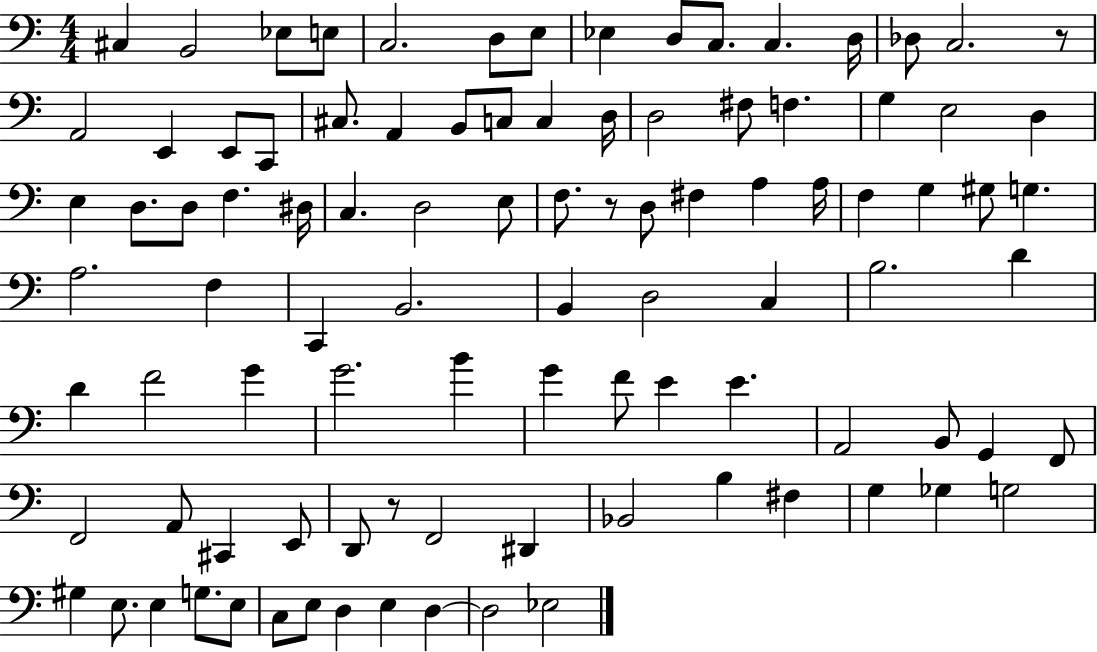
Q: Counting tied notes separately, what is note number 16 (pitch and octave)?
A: E2